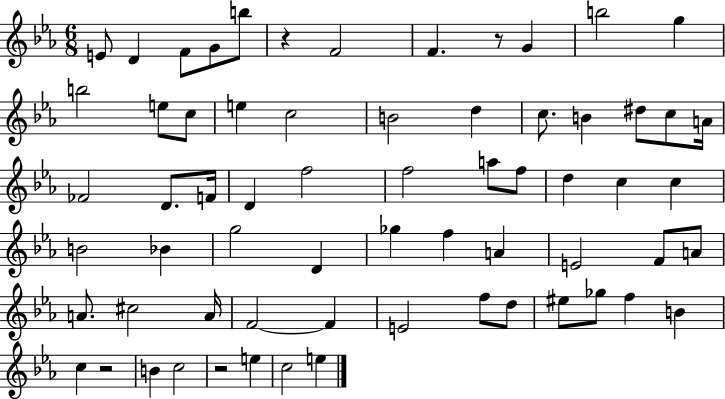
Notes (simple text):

E4/e D4/q F4/e G4/e B5/e R/q F4/h F4/q. R/e G4/q B5/h G5/q B5/h E5/e C5/e E5/q C5/h B4/h D5/q C5/e. B4/q D#5/e C5/e A4/s Fb4/h D4/e. F4/s D4/q F5/h F5/h A5/e F5/e D5/q C5/q C5/q B4/h Bb4/q G5/h D4/q Gb5/q F5/q A4/q E4/h F4/e A4/e A4/e. C#5/h A4/s F4/h F4/q E4/h F5/e D5/e E#5/e Gb5/e F5/q B4/q C5/q R/h B4/q C5/h R/h E5/q C5/h E5/q